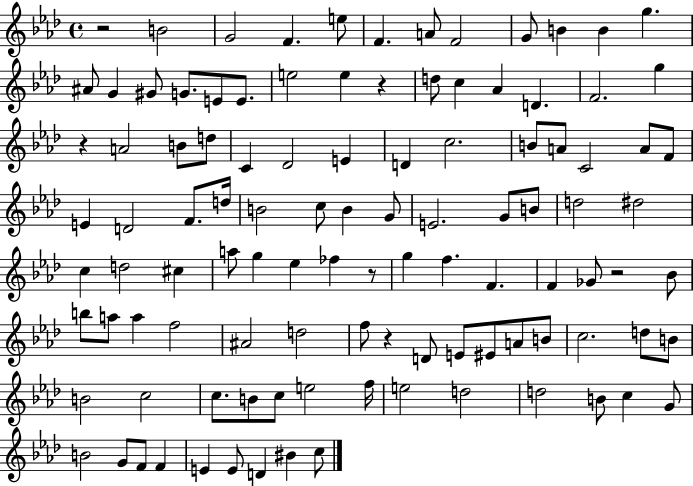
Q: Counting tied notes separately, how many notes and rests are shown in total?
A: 107